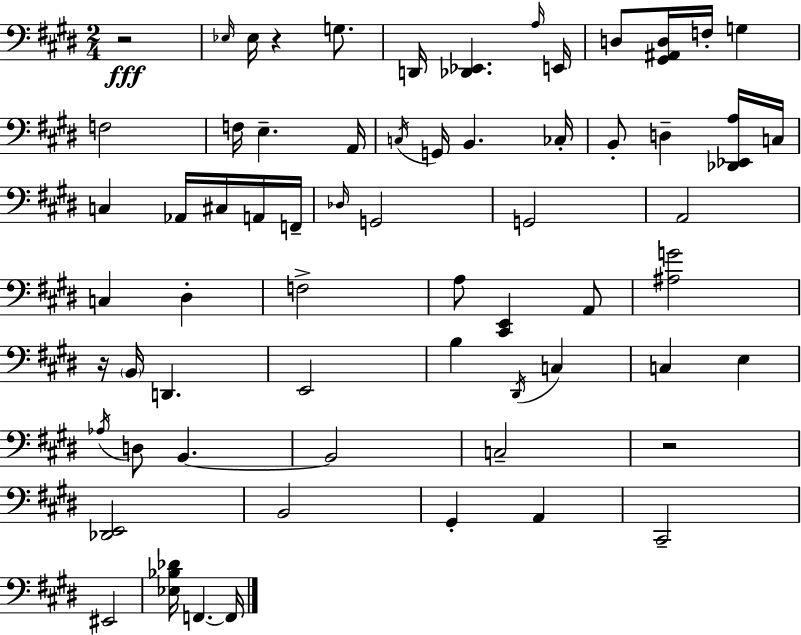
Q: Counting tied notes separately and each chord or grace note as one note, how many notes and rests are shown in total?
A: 65